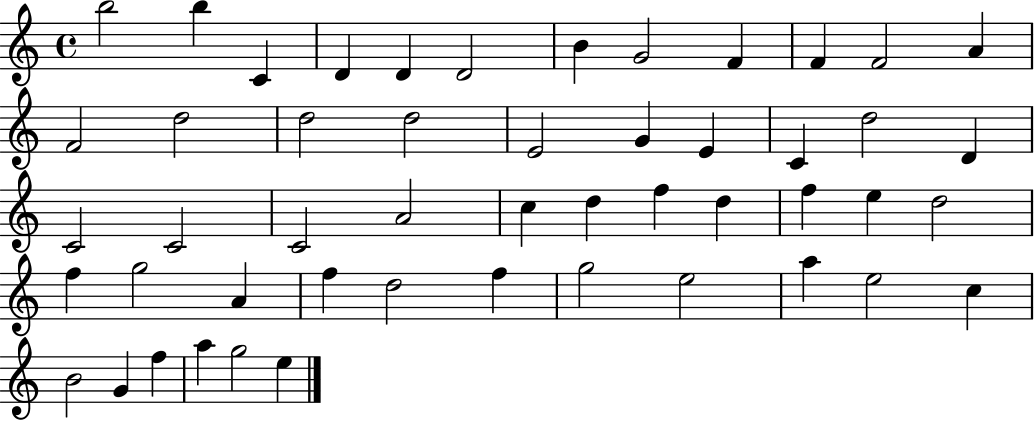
{
  \clef treble
  \time 4/4
  \defaultTimeSignature
  \key c \major
  b''2 b''4 c'4 | d'4 d'4 d'2 | b'4 g'2 f'4 | f'4 f'2 a'4 | \break f'2 d''2 | d''2 d''2 | e'2 g'4 e'4 | c'4 d''2 d'4 | \break c'2 c'2 | c'2 a'2 | c''4 d''4 f''4 d''4 | f''4 e''4 d''2 | \break f''4 g''2 a'4 | f''4 d''2 f''4 | g''2 e''2 | a''4 e''2 c''4 | \break b'2 g'4 f''4 | a''4 g''2 e''4 | \bar "|."
}